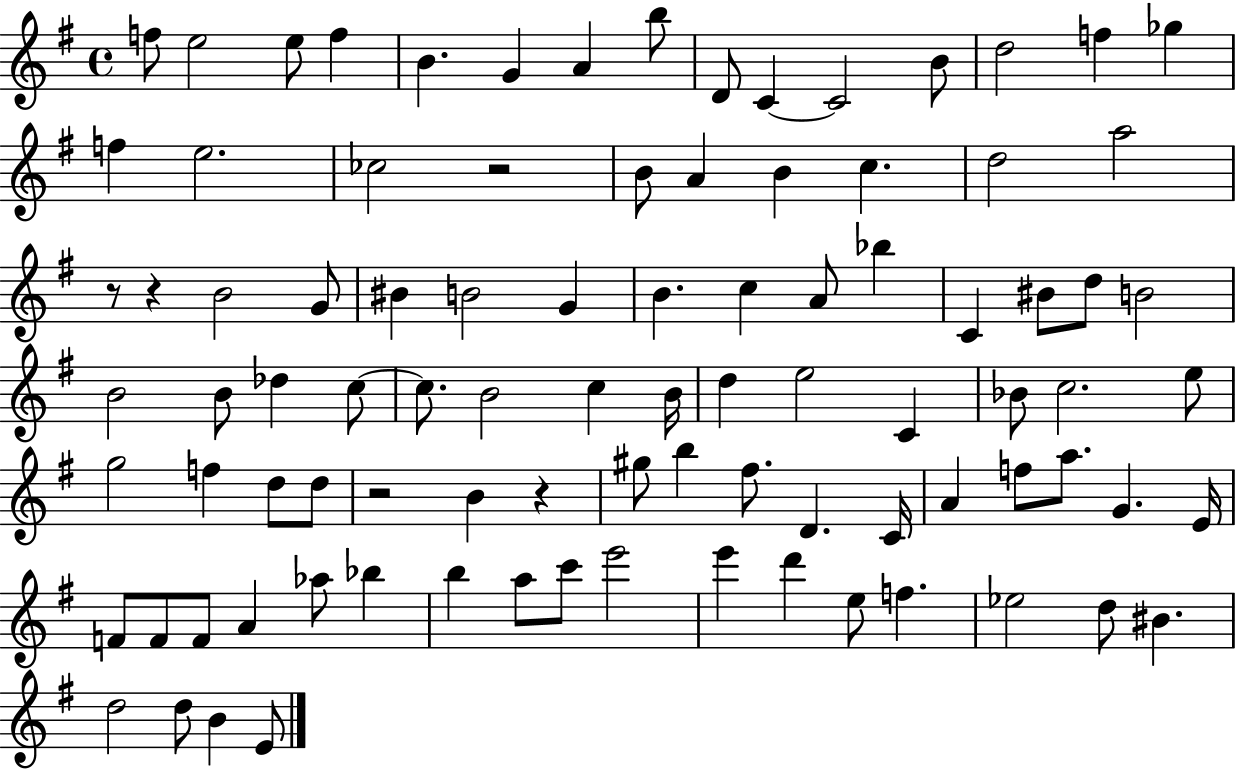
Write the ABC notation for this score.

X:1
T:
M:C
L:1/8
K:G
=f e4 e =f2 | B3 G2 A2 b | D C2- C4 B | d4 =f2 _g2 |
=f2 e6 | _c4 z4 | B A2 B2 c3 | d4 a4 |
z z2 B4 G | ^B2 =B4 G2 | B3 c2 A _b2 | C2 ^B d =B4 |
B4 B _d2 c- | c3/2 B4 c2 B/2 | d2 e4 C2 | _B c6 e |
g4 =f2 d d | z4 B2 z2 | ^g b2 f3/2 D3 C/2 | A2 =f a3/2 G3 E/2 |
=F =F =F A2 _a _b2 | b2 a c' e'4 | e'2 d'2 e =f3 | _e4 d ^B3 |
d4 d B2 E |]